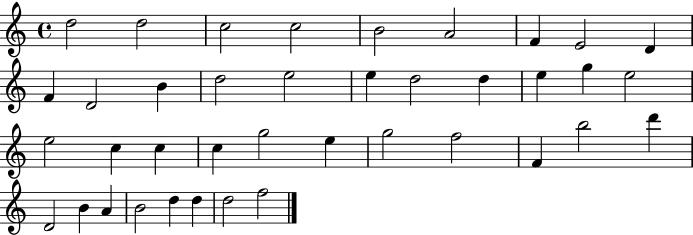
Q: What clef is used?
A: treble